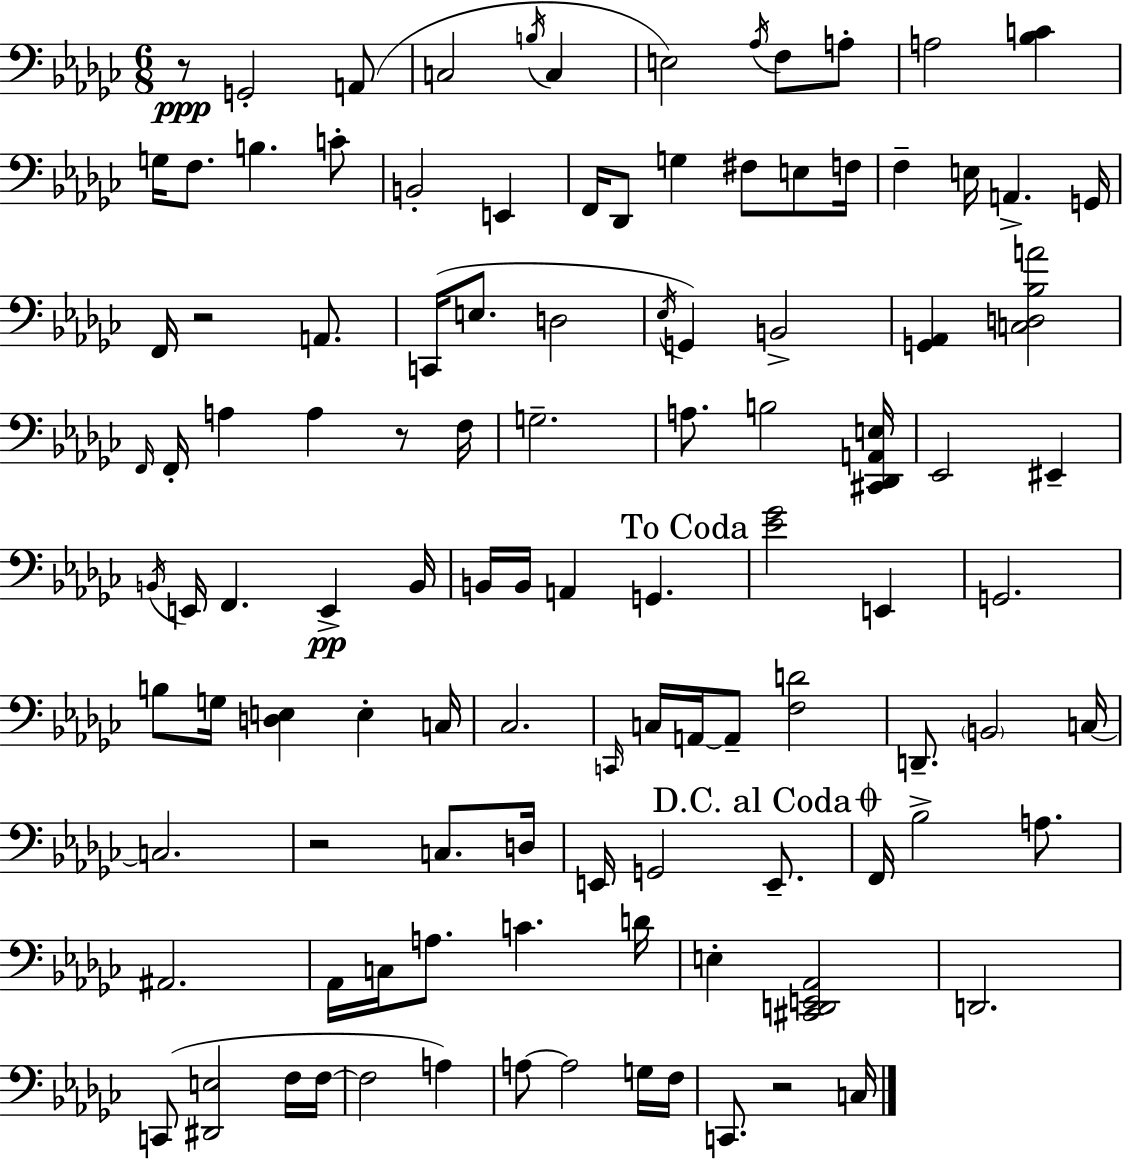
X:1
T:
M:6/8
L:1/8
K:Ebm clef=bass
!ppp!z .=G,,4 (=A,, | =C,4 {/=B,/2} =C,2 | =E,4) {/A,/2} F, .=A, | =A,4 [B,=C]2 |
=G,/2 F,3/2 =B,3 .=C | .=B,,4 =E,,2 | F,,/2 D,, =G,2 ^F, =E, =F,/2 | !tenuto!F,2 =E,/2 !accent!=A,,3 =G,,/2 |
F,,/2 z4 =A,,3/2 | (=C,,/2 =E,3/2 =D,4 | {/E,/2} =G,,2) !accent!=B,,4 | [=G,,A,,]2 [=C,=D,B,=A]4 |
{F,,/2} .F,,/2 =A,2 =A,2 z F,/2 | !tenuto!=G,6 | =A,3/2 =B,4 [^C,,D,,=A,,=E,]/2 | E,,4 !tenuto!^E,,2 |
{/=B,,/2} =E,,/2 F,,3 !pp!!accent!=E,,2 =B,,/2 | =B,,/2 =B,,/2 =A,,2 =G,,3 "^To Coda"| [EG]4 =E,,2 | =G,,6 |
=B, =G,/2 [=D,=E,]2 .=E,2 =C,/2 | C,6 | {=C,,/2} =C,/2 =A,,/2- !tenuto!=A,, [F,=D]4 | !tenuto!=D,,3/2 =B,,4 =C,/2- |
=C,6 | z4 =C,3/2 =D,/2 | =E,,/2 =G,,4 !tenuto!=E,,3/2 "^D.C. al Coda"| !coda!F,,/2 !accent!B,4 =A,3/2 |
^A,,6 | A,,/2 =C,/2 =A,3/2 =C3 =D/2 | .=E,2 [^C,,=D,,=E,,A,,]4 | =D,,6 |
(=C,, [^D,,=E,]4 F,/2 F,/2- | F,4 =A,2) | =A,- =A,4 =G,/2 F,/2 | =C,,3/2 z4 =C,/2 |]